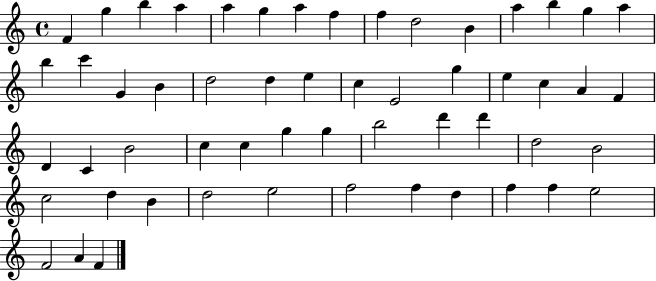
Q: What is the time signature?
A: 4/4